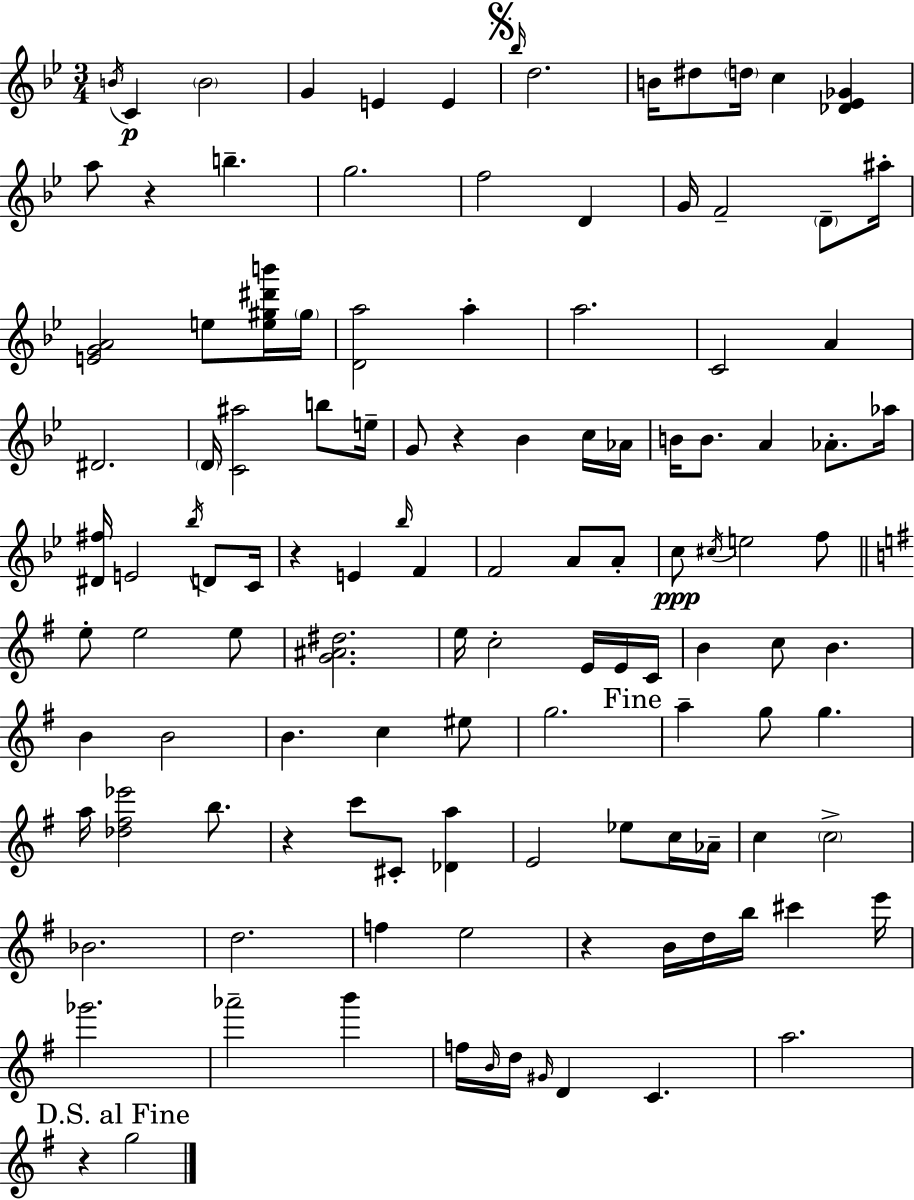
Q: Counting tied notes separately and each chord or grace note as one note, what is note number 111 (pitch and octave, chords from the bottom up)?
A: C4